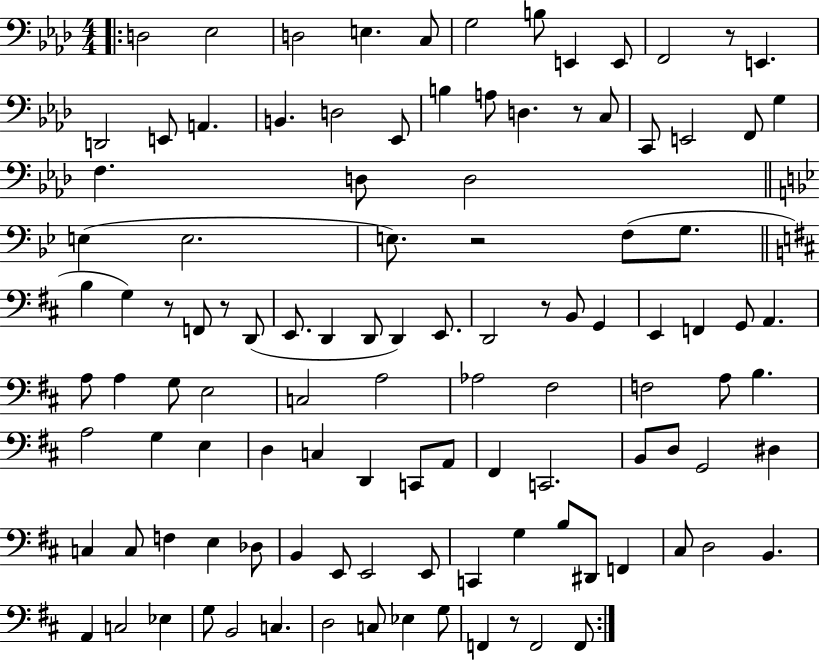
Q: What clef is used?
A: bass